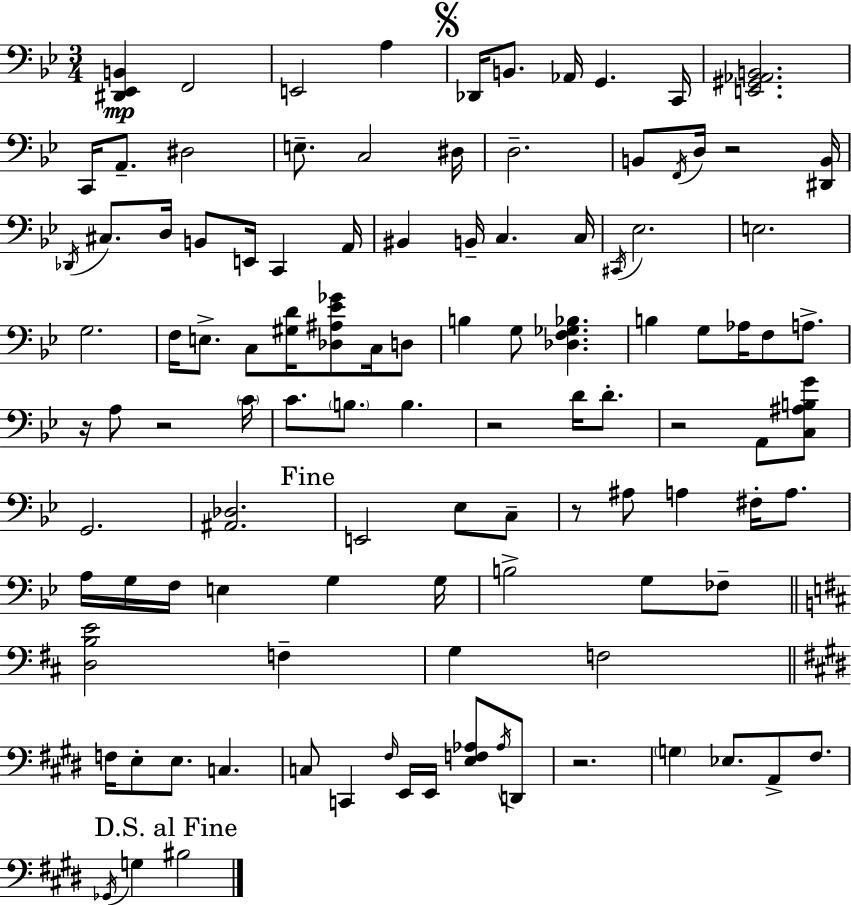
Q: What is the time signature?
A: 3/4